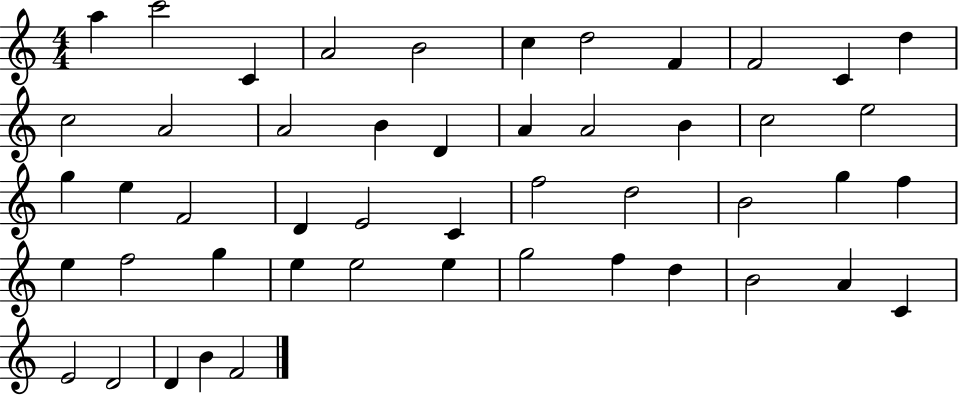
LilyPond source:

{
  \clef treble
  \numericTimeSignature
  \time 4/4
  \key c \major
  a''4 c'''2 c'4 | a'2 b'2 | c''4 d''2 f'4 | f'2 c'4 d''4 | \break c''2 a'2 | a'2 b'4 d'4 | a'4 a'2 b'4 | c''2 e''2 | \break g''4 e''4 f'2 | d'4 e'2 c'4 | f''2 d''2 | b'2 g''4 f''4 | \break e''4 f''2 g''4 | e''4 e''2 e''4 | g''2 f''4 d''4 | b'2 a'4 c'4 | \break e'2 d'2 | d'4 b'4 f'2 | \bar "|."
}